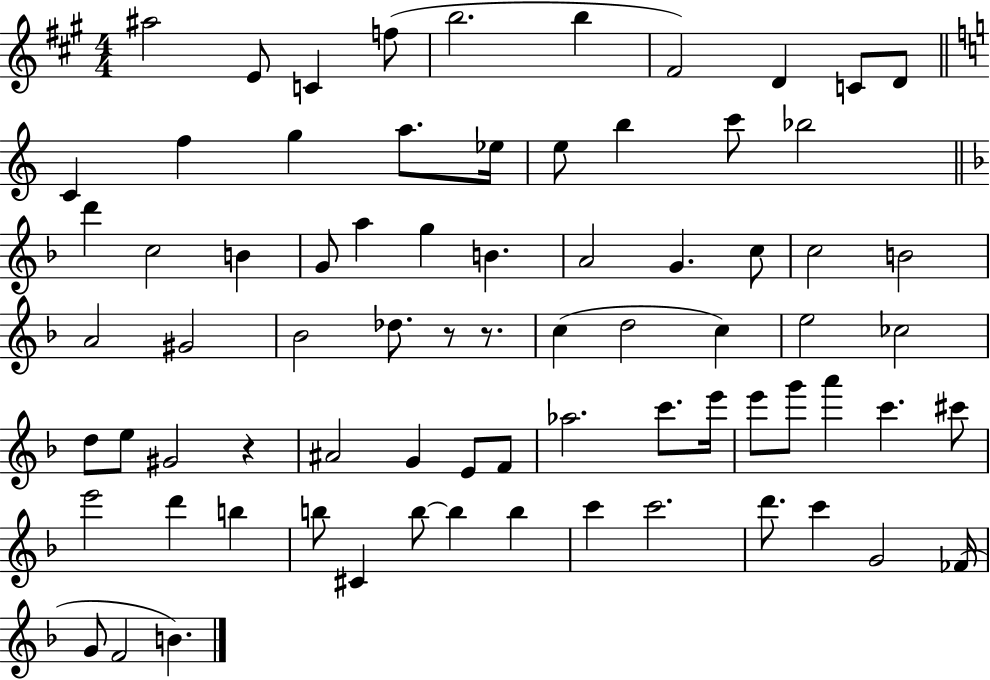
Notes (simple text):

A#5/h E4/e C4/q F5/e B5/h. B5/q F#4/h D4/q C4/e D4/e C4/q F5/q G5/q A5/e. Eb5/s E5/e B5/q C6/e Bb5/h D6/q C5/h B4/q G4/e A5/q G5/q B4/q. A4/h G4/q. C5/e C5/h B4/h A4/h G#4/h Bb4/h Db5/e. R/e R/e. C5/q D5/h C5/q E5/h Cb5/h D5/e E5/e G#4/h R/q A#4/h G4/q E4/e F4/e Ab5/h. C6/e. E6/s E6/e G6/e A6/q C6/q. C#6/e E6/h D6/q B5/q B5/e C#4/q B5/e B5/q B5/q C6/q C6/h. D6/e. C6/q G4/h Fb4/s G4/e F4/h B4/q.